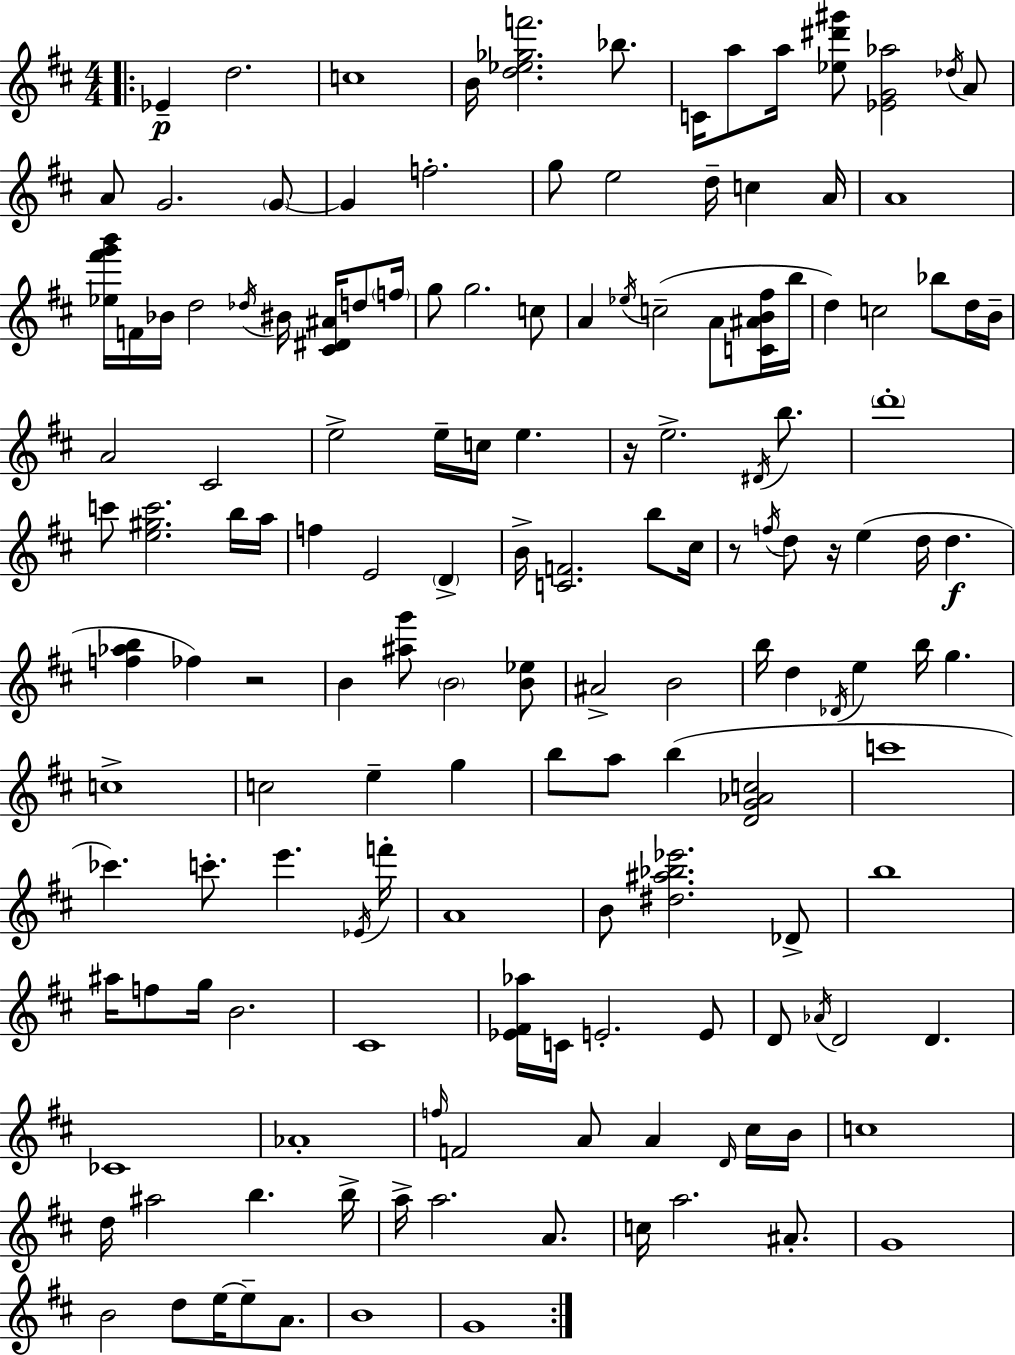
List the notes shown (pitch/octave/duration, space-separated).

Eb4/q D5/h. C5/w B4/s [D5,Eb5,Gb5,F6]/h. Bb5/e. C4/s A5/e A5/s [Eb5,D#6,G#6]/e [Eb4,G4,Ab5]/h {Db5/s} A4/e A4/e G4/h. G4/e G4/q F5/h. G5/e E5/h D5/s C5/q A4/s A4/w [Eb5,F#6,G6,B6]/s F4/s Bb4/s D5/h {Db5/s} B#4/s [C#4,D#4,A#4]/s D5/e F5/s G5/e G5/h. C5/e A4/q {Eb5/s} C5/h A4/e [C4,A#4,B4,F#5]/s B5/s D5/q C5/h Bb5/e D5/s B4/s A4/h C#4/h E5/h E5/s C5/s E5/q. R/s E5/h. {D#4/s} B5/e. D6/w C6/e [E5,G#5,C6]/h. B5/s A5/s F5/q E4/h D4/q B4/s [C4,F4]/h. B5/e C#5/s R/e {F5/s} D5/e R/s E5/q D5/s D5/q. [F5,Ab5,B5]/q Fb5/q R/h B4/q [A#5,G6]/e B4/h [B4,Eb5]/e A#4/h B4/h B5/s D5/q {Db4/s} E5/q B5/s G5/q. C5/w C5/h E5/q G5/q B5/e A5/e B5/q [D4,G4,Ab4,C5]/h C6/w Cb6/q. C6/e. E6/q. {Eb4/s} F6/s A4/w B4/e [D#5,A#5,Bb5,Eb6]/h. Db4/e B5/w A#5/s F5/e G5/s B4/h. C#4/w [Eb4,F#4,Ab5]/s C4/s E4/h. E4/e D4/e {Ab4/s} D4/h D4/q. Cb4/w Ab4/w {F5/s} F4/h A4/e A4/q {D4/s} C#5/s B4/s C5/w D5/s A#5/h B5/q. B5/s A5/s A5/h. A4/e. C5/s A5/h. A#4/e. G4/w B4/h D5/e E5/s E5/e A4/e. B4/w G4/w